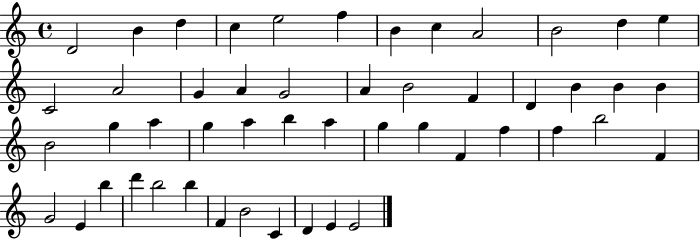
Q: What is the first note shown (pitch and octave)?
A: D4